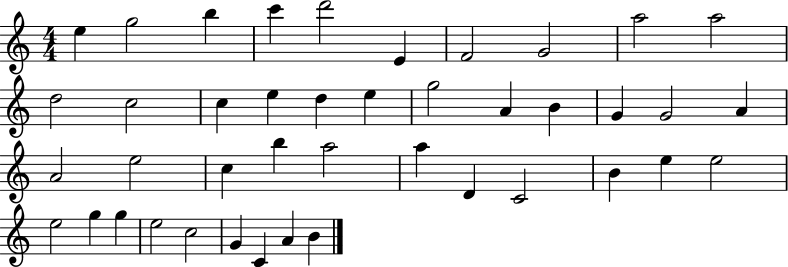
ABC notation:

X:1
T:
M:4/4
L:1/8
K:C
e2 g4 b2 | c'2 d'4 E2 | F4 G4 | a4 a4 |
d4 c4 | c2 e2 d2 e2 | g4 A2 B2 | G2 G4 A2 |
A4 e4 | c2 b2 a4 | a2 D2 C4 | B2 e2 e4 |
e4 g2 g2 | e4 c4 | G2 C2 A2 B2 |]